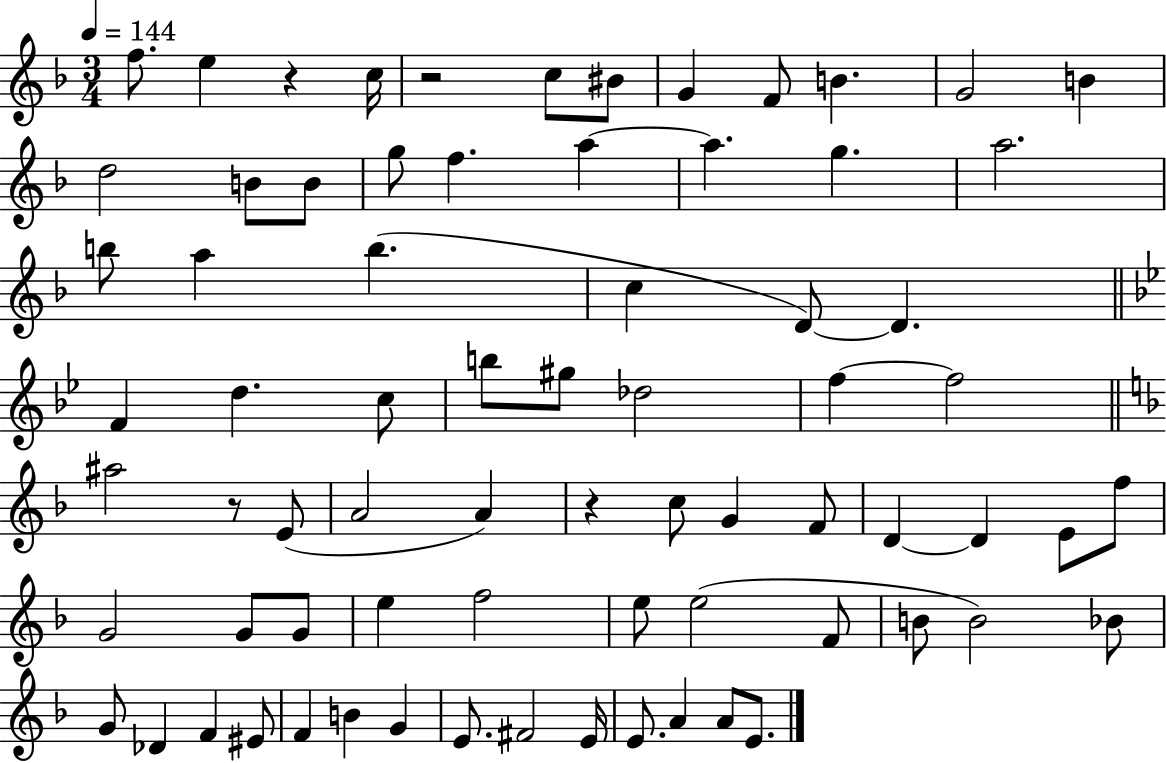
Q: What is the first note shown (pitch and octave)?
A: F5